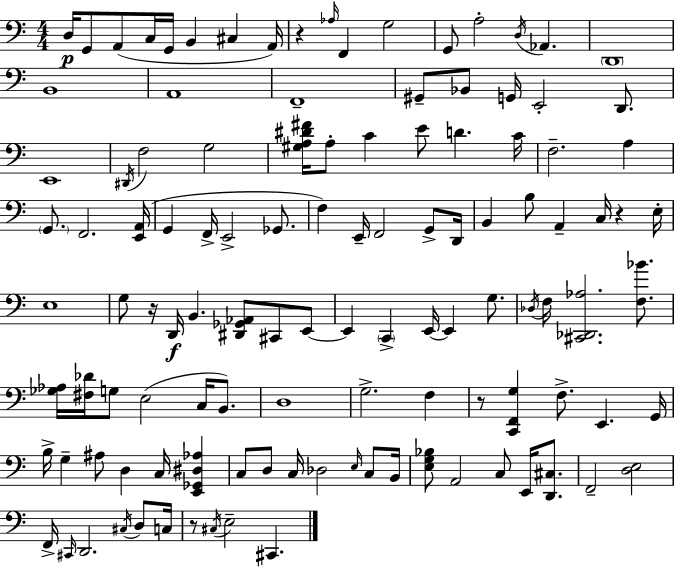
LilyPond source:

{
  \clef bass
  \numericTimeSignature
  \time 4/4
  \key a \minor
  d16\p g,8 a,8( c16 g,16 b,4 cis4 a,16) | r4 \grace { aes16 } f,4 g2 | g,8 a2-. \acciaccatura { d16 } aes,4. | \parenthesize d,1 | \break b,1 | a,1 | f,1-- | gis,8-- bes,8 g,16 e,2-. d,8. | \break e,1 | \acciaccatura { dis,16 } f2 g2 | <gis a dis' fis'>16 a8-. c'4 e'8 d'4. c'16 | f2.-- a4 | \break \parenthesize g,8. f,2. <e, a,>16( | g,4 f,16-> e,2-> ges,8. | f4) e,16-- f,2 g,8-> d,16 | b,4 b8 a,4-- c16 r4 e16-. | \break e1 | g8 r16 d,16\f b,4. <dis, ges, aes,>8 cis,8 e,8~ | e,4 \parenthesize c,4-> e,16~ e,4 g8. | \acciaccatura { des16 } f16 <cis, des, aes>2. <f bes'>8. | \break <ges aes>16 <fis des'>16 g8 e2( c16 b,8.) | d1 | g2.-> f4 | r8 <c, f, g>4 f8.-> e,4. g,16 | \break b16-> g4-- ais8 d4 c16 <e, ges, dis aes>4 | c8 d8 c16 des2 \grace { e16 } c8 b,16 | <e g bes>8 a,2 c8 e,16 <d, cis>8. | f,2-- <d e>2 | \break f,16-> \grace { cis,16 } d,2. \acciaccatura { cis16 } d8 c16 | r8 \acciaccatura { cis16 } e2-- cis,4. | \bar "|."
}